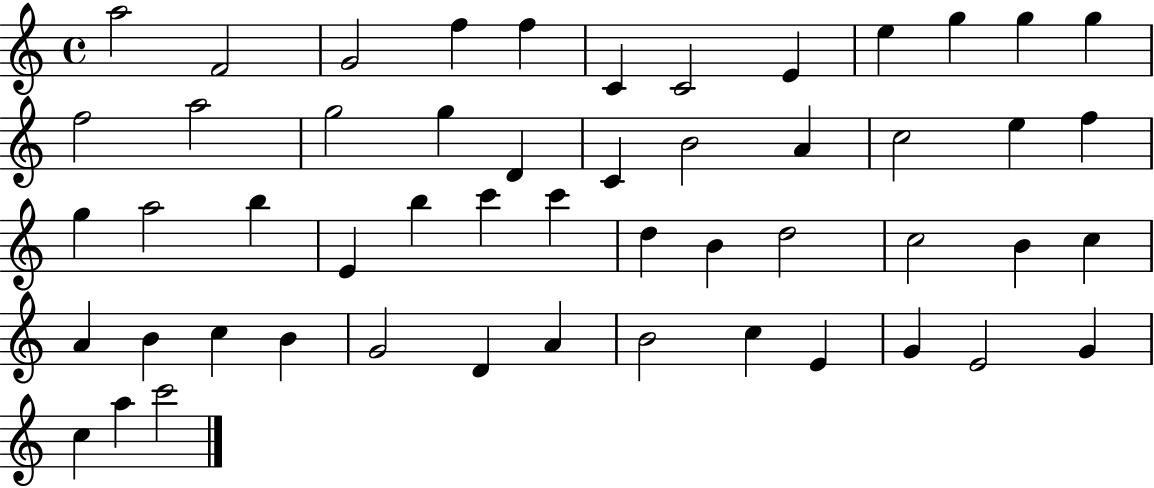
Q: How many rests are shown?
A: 0